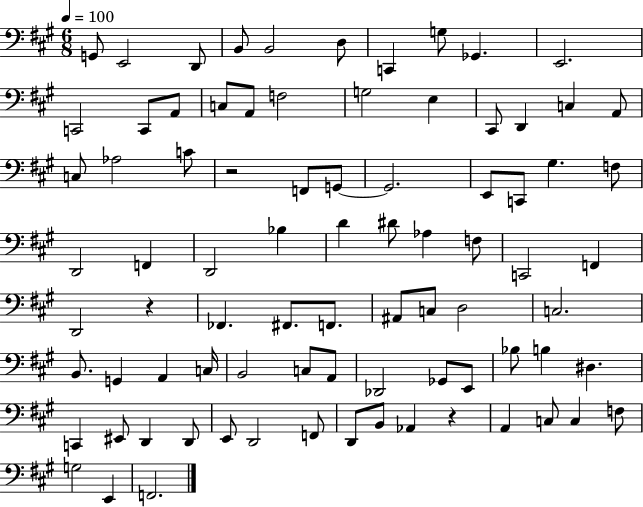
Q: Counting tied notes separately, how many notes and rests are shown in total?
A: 83